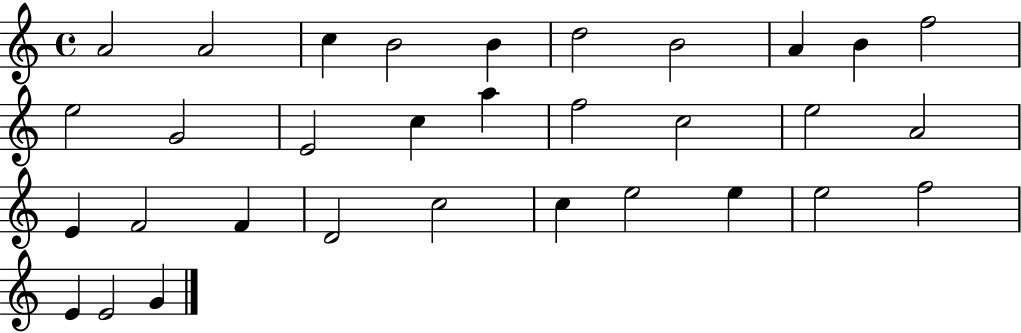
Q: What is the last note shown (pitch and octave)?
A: G4